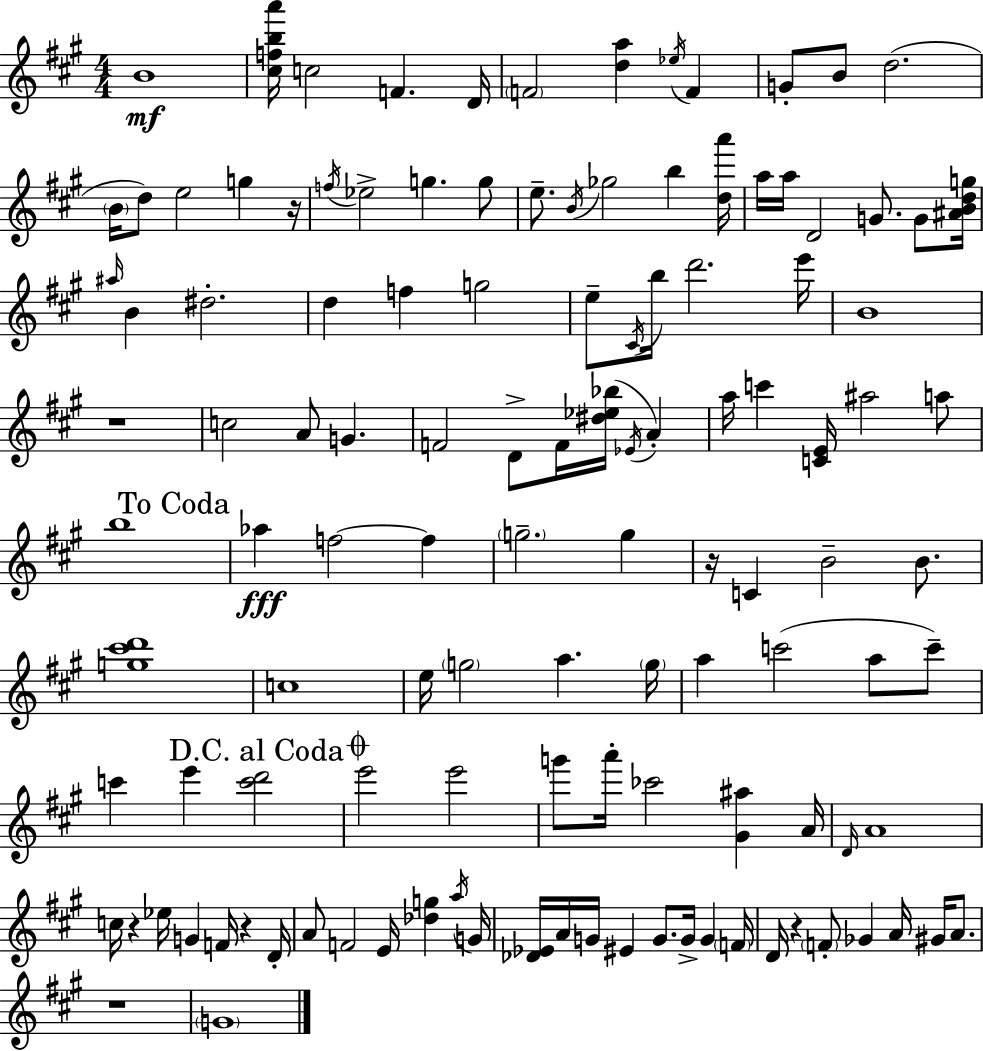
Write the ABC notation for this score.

X:1
T:
M:4/4
L:1/8
K:A
!mf!B8 | [c=fba']/2 =c4 =F3 D/2 | =F4 [da]2 {/_e/2} =F2 | .=G B (d6 |
B/2 d) e4 =g2 z/2 | {/=f/2} !accent!_e4 =g3 =g | !tenuto!e3/2 {/B/2} _g4 b2 [da']/2 | a/2 a/2 D4 =G3/2 =G [^ABd=g]/2 |
{^a/2} B2 .^d6 | d2 =f2 =g4 | !tenuto!e {/C/2} b/2 d'6 e'/2 | B8 |
z8 | =c4 A =G3 | =F4 !accent!D =F/2 ([^d_e_b]/2 {/_E/2} .A2) | a/2 =c'2 [=CE]/2 ^a4 =a |
b8 "^To Coda"| !fff!_a2 =f4- =f2 | !tenuto!=g6 =g2 | z/2 =C2 !tenuto!B4 B3/2 |
[=gc'd']8 | =c8 | e/2 =g4 a3 =g/2 | a2 (=c'4 a !tenuto!=c') |
=c'2 e'2 [=c'd']4 "^D.C. al Coda"| !coda!e'4 e'4 | =g' .a'/2 _c'4 [^G^a]2 =A/2 | {D/2} A8 |
=c/2 z2 _e/2 =G2 =F/2 z2 .D/2 | A =F4 E/2 [_d=g]2 {/a/2} =G/2 | [_D_E]/2 A/2 =G/2 ^E2 =G3/2 !accent!=G/2 =G2 =F/2 | D/2 z2 .=F _G2 A/2 ^G/2 A3/2 |
z8 | =G8 |]